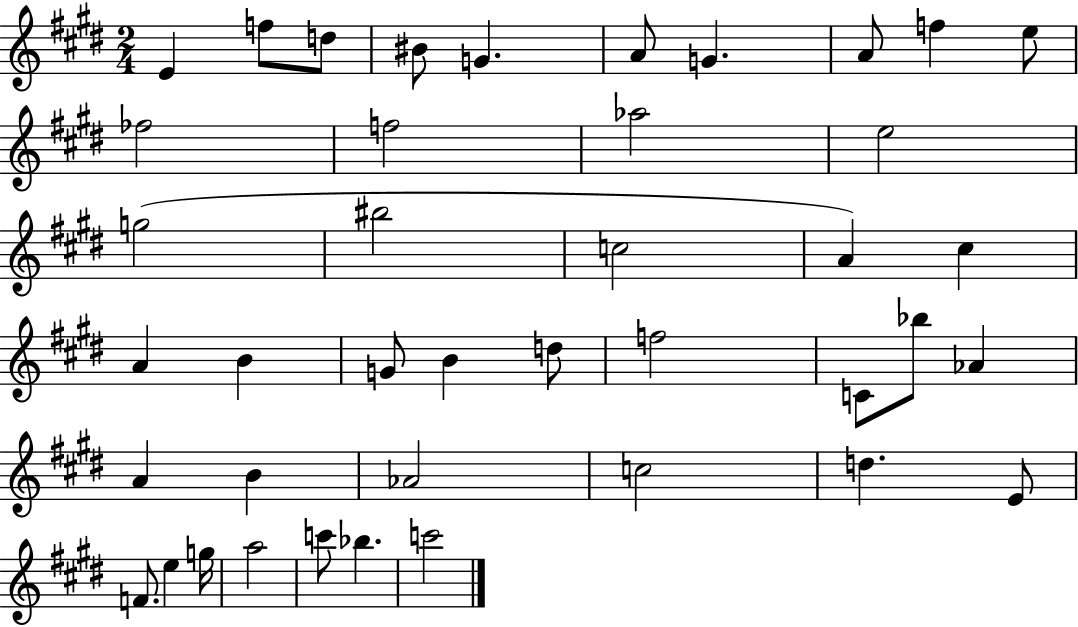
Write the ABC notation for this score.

X:1
T:
M:2/4
L:1/8
K:E
E2 =f =d | ^B =G3 | A =G3 | A =f2 e |
_f4 | =f4 | _a4 | e4 |
(=g4 | ^b4 | =c4 | A2) c2 |
A2 B2 | =G B2 =d | =f4 | =C _b _A2 |
A2 B2 | _A4 | =c4 | =d3 E |
=F3/2 e2 =g/2 | a4 | =c' _b3 | =c'4 |]